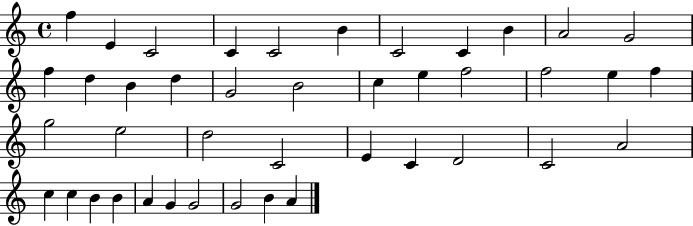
F5/q E4/q C4/h C4/q C4/h B4/q C4/h C4/q B4/q A4/h G4/h F5/q D5/q B4/q D5/q G4/h B4/h C5/q E5/q F5/h F5/h E5/q F5/q G5/h E5/h D5/h C4/h E4/q C4/q D4/h C4/h A4/h C5/q C5/q B4/q B4/q A4/q G4/q G4/h G4/h B4/q A4/q